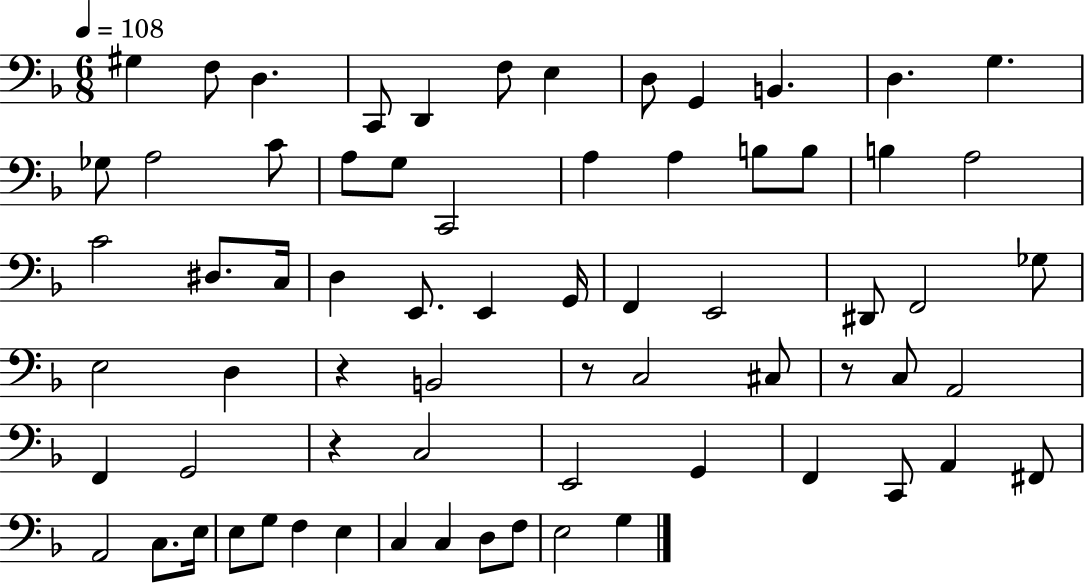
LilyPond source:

{
  \clef bass
  \numericTimeSignature
  \time 6/8
  \key f \major
  \tempo 4 = 108
  gis4 f8 d4. | c,8 d,4 f8 e4 | d8 g,4 b,4. | d4. g4. | \break ges8 a2 c'8 | a8 g8 c,2 | a4 a4 b8 b8 | b4 a2 | \break c'2 dis8. c16 | d4 e,8. e,4 g,16 | f,4 e,2 | dis,8 f,2 ges8 | \break e2 d4 | r4 b,2 | r8 c2 cis8 | r8 c8 a,2 | \break f,4 g,2 | r4 c2 | e,2 g,4 | f,4 c,8 a,4 fis,8 | \break a,2 c8. e16 | e8 g8 f4 e4 | c4 c4 d8 f8 | e2 g4 | \break \bar "|."
}